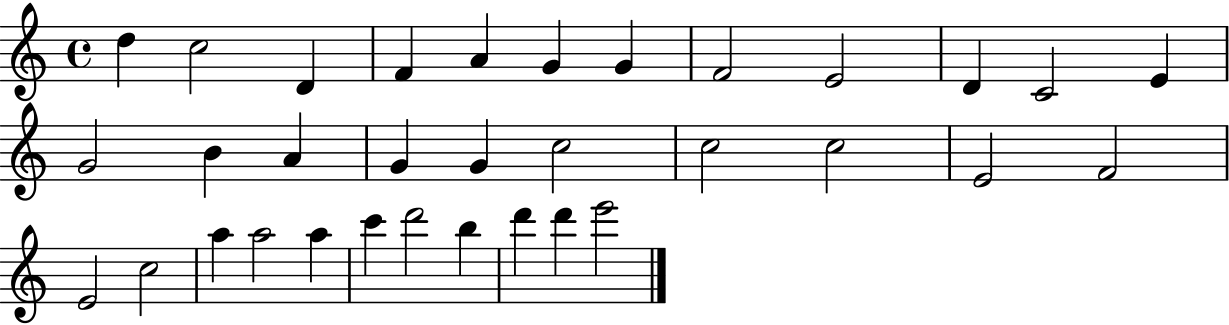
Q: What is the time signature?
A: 4/4